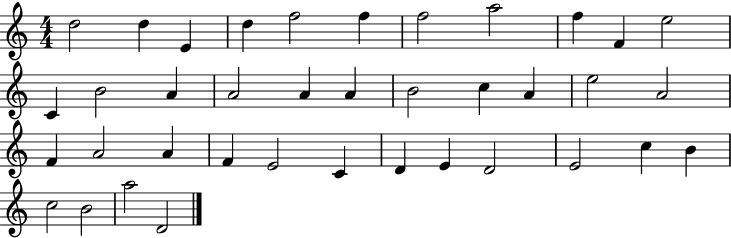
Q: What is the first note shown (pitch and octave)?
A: D5